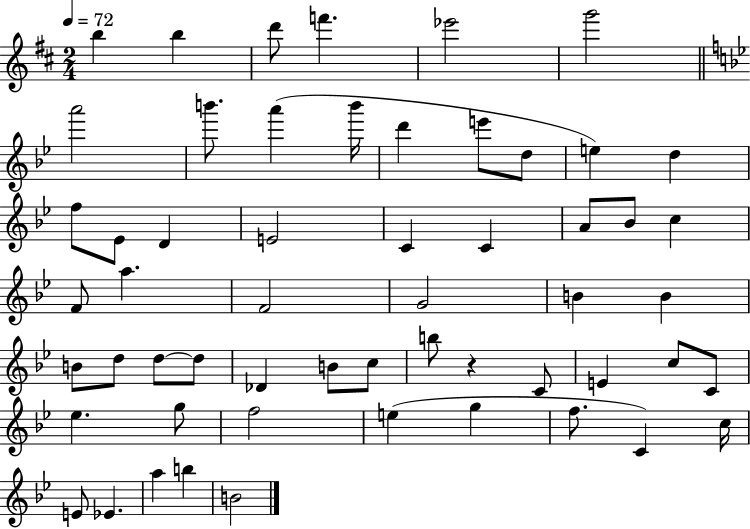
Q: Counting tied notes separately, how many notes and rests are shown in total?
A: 56